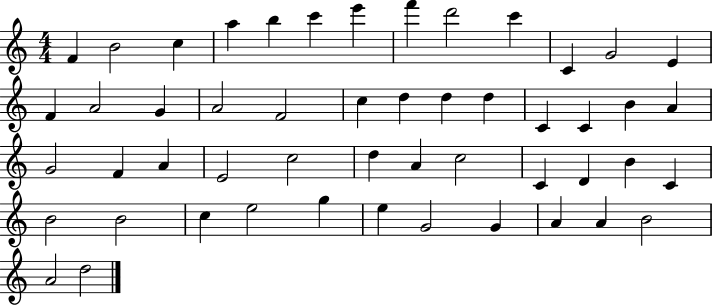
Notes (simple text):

F4/q B4/h C5/q A5/q B5/q C6/q E6/q F6/q D6/h C6/q C4/q G4/h E4/q F4/q A4/h G4/q A4/h F4/h C5/q D5/q D5/q D5/q C4/q C4/q B4/q A4/q G4/h F4/q A4/q E4/h C5/h D5/q A4/q C5/h C4/q D4/q B4/q C4/q B4/h B4/h C5/q E5/h G5/q E5/q G4/h G4/q A4/q A4/q B4/h A4/h D5/h